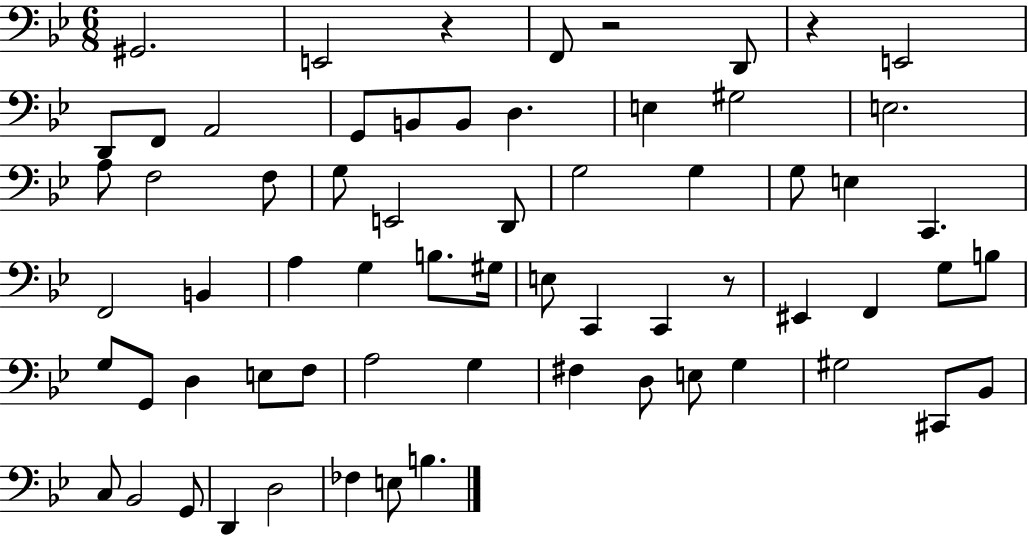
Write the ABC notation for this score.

X:1
T:
M:6/8
L:1/8
K:Bb clef=bass
^G,,6 | =E,,4 z2 | F,, z4 D,, | z2 =E,,4 |
D,, F,, A,,4 | G,, =B,, =B,, D,3 | =E,2 ^G,4 | =E,6 |
A, F,4 F, | G, =E,,4 D,, | G,4 G,2 | G, =E,2 C,,3 |
F,,4 =B,,2 | A,2 G,2 =B,3/2 ^G,/2 | =E, C,,2 C,,2 z | ^E,,2 F,,2 G, =B, |
G, G,, D,2 =E, F, | A,4 G,2 | ^F,2 D, =E, G,2 | ^G,4 ^C,, B,, |
C, B,,4 G,, | D,,2 D,4 | _F,2 =E, =B,3 |]